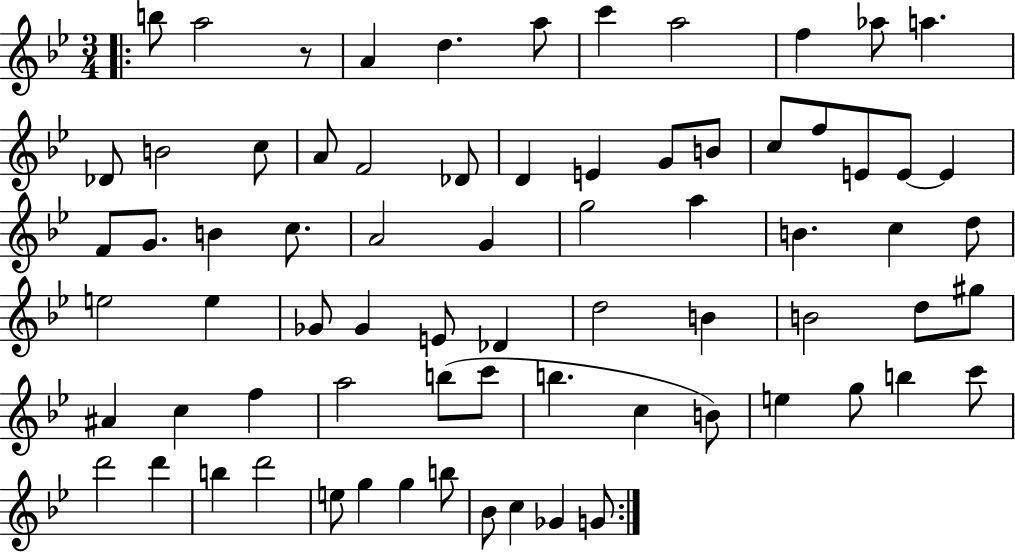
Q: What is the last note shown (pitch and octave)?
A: G4